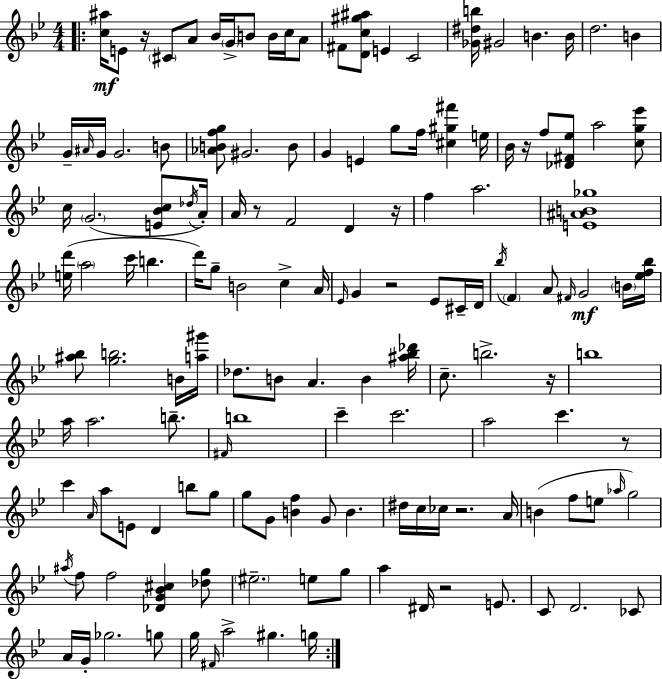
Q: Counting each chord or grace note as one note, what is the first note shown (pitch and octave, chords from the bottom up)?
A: [C5,A#5]